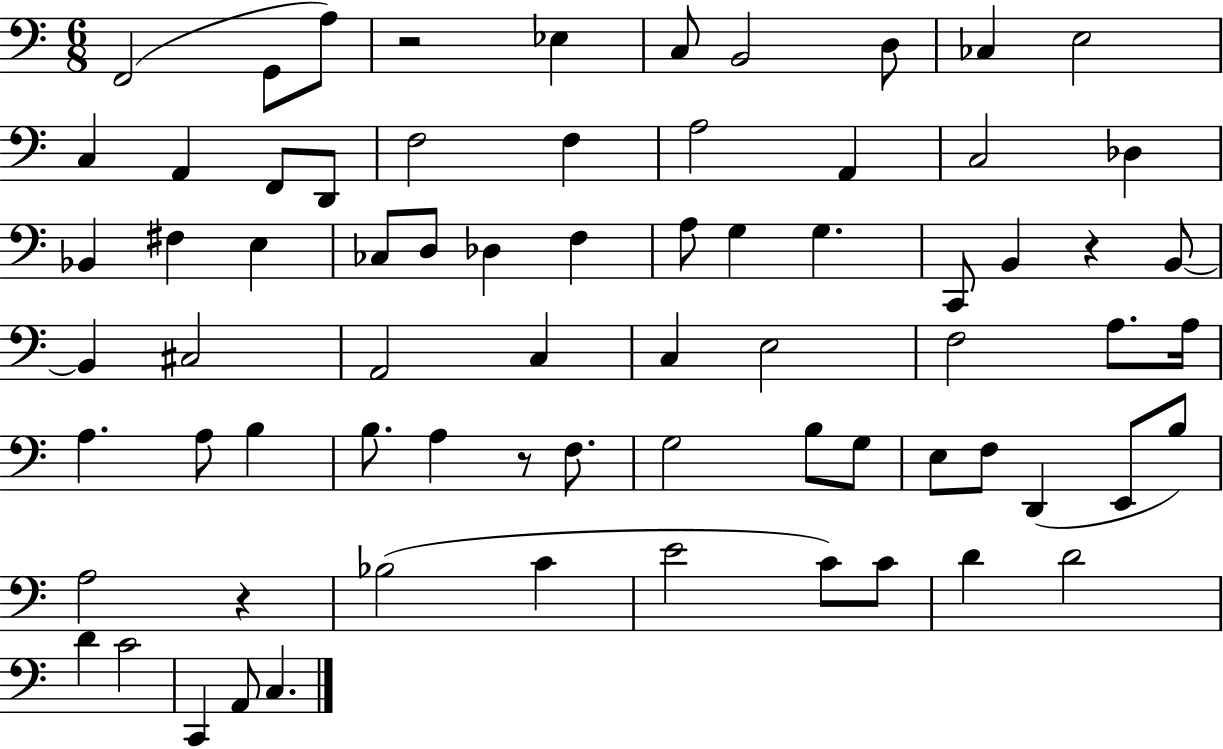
{
  \clef bass
  \numericTimeSignature
  \time 6/8
  \key c \major
  f,2( g,8 a8) | r2 ees4 | c8 b,2 d8 | ces4 e2 | \break c4 a,4 f,8 d,8 | f2 f4 | a2 a,4 | c2 des4 | \break bes,4 fis4 e4 | ces8 d8 des4 f4 | a8 g4 g4. | c,8 b,4 r4 b,8~ | \break b,4 cis2 | a,2 c4 | c4 e2 | f2 a8. a16 | \break a4. a8 b4 | b8. a4 r8 f8. | g2 b8 g8 | e8 f8 d,4( e,8 b8) | \break a2 r4 | bes2( c'4 | e'2 c'8) c'8 | d'4 d'2 | \break d'4 c'2 | c,4 a,8 c4. | \bar "|."
}